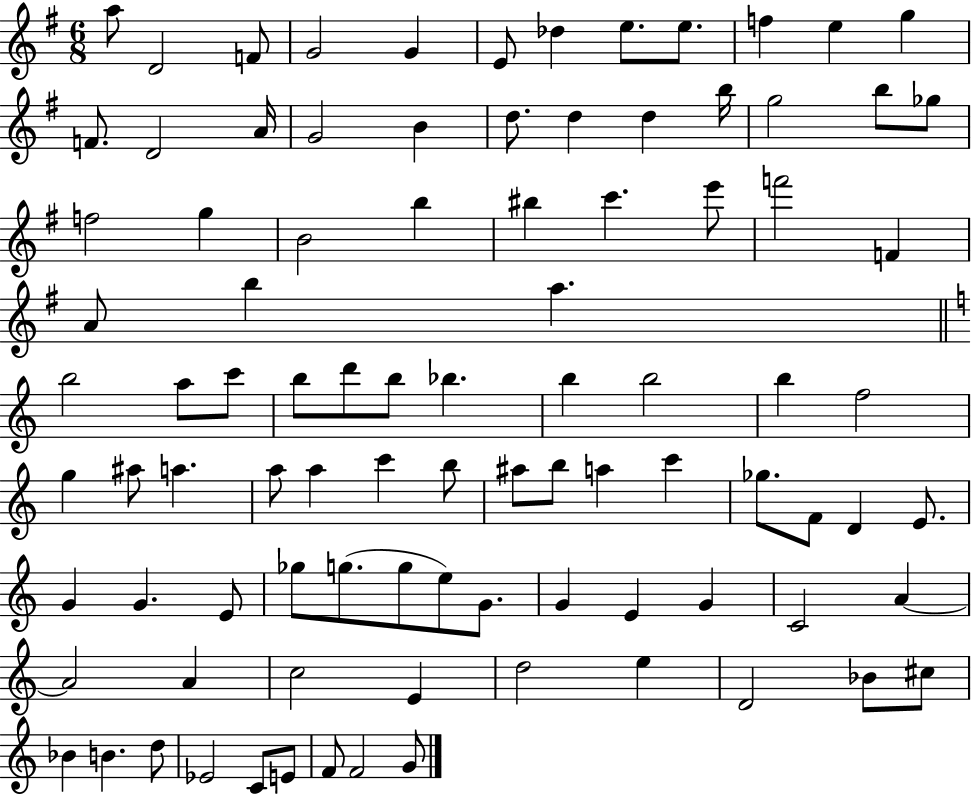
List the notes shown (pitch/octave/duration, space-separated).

A5/e D4/h F4/e G4/h G4/q E4/e Db5/q E5/e. E5/e. F5/q E5/q G5/q F4/e. D4/h A4/s G4/h B4/q D5/e. D5/q D5/q B5/s G5/h B5/e Gb5/e F5/h G5/q B4/h B5/q B#5/q C6/q. E6/e F6/h F4/q A4/e B5/q A5/q. B5/h A5/e C6/e B5/e D6/e B5/e Bb5/q. B5/q B5/h B5/q F5/h G5/q A#5/e A5/q. A5/e A5/q C6/q B5/e A#5/e B5/e A5/q C6/q Gb5/e. F4/e D4/q E4/e. G4/q G4/q. E4/e Gb5/e G5/e. G5/e E5/e G4/e. G4/q E4/q G4/q C4/h A4/q A4/h A4/q C5/h E4/q D5/h E5/q D4/h Bb4/e C#5/e Bb4/q B4/q. D5/e Eb4/h C4/e E4/e F4/e F4/h G4/e